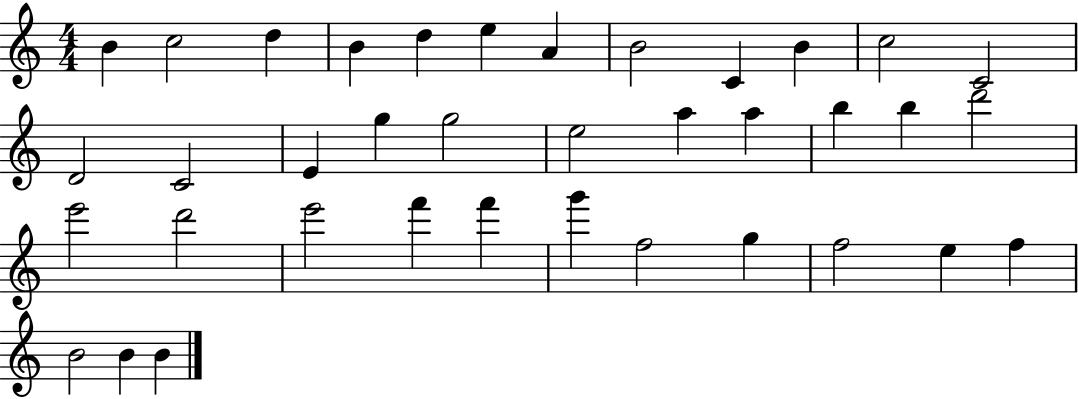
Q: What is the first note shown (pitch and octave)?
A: B4